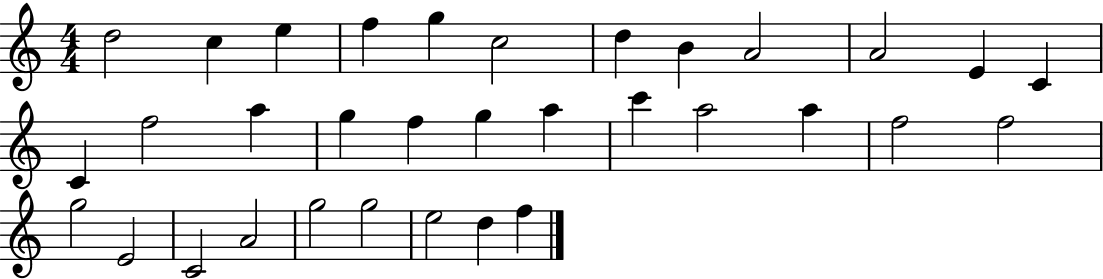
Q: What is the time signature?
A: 4/4